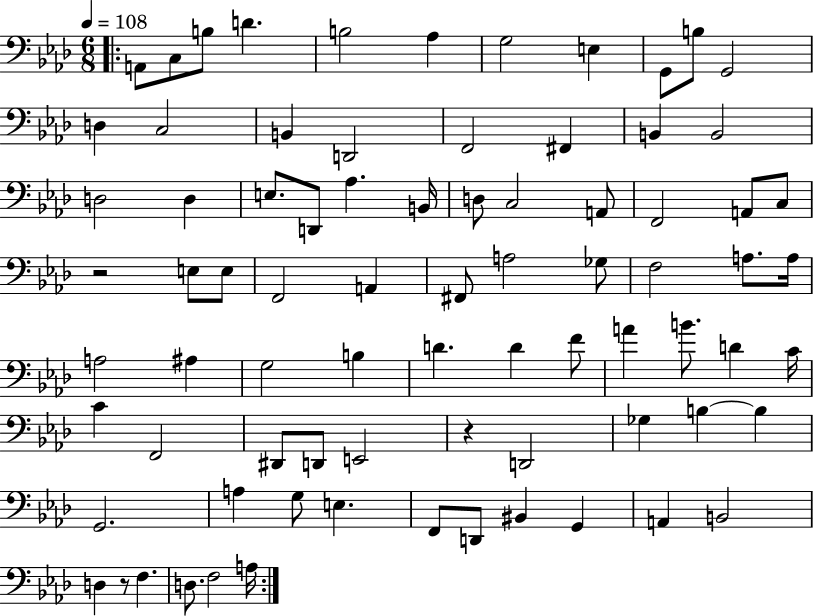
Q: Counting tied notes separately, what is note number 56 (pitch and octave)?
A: D2